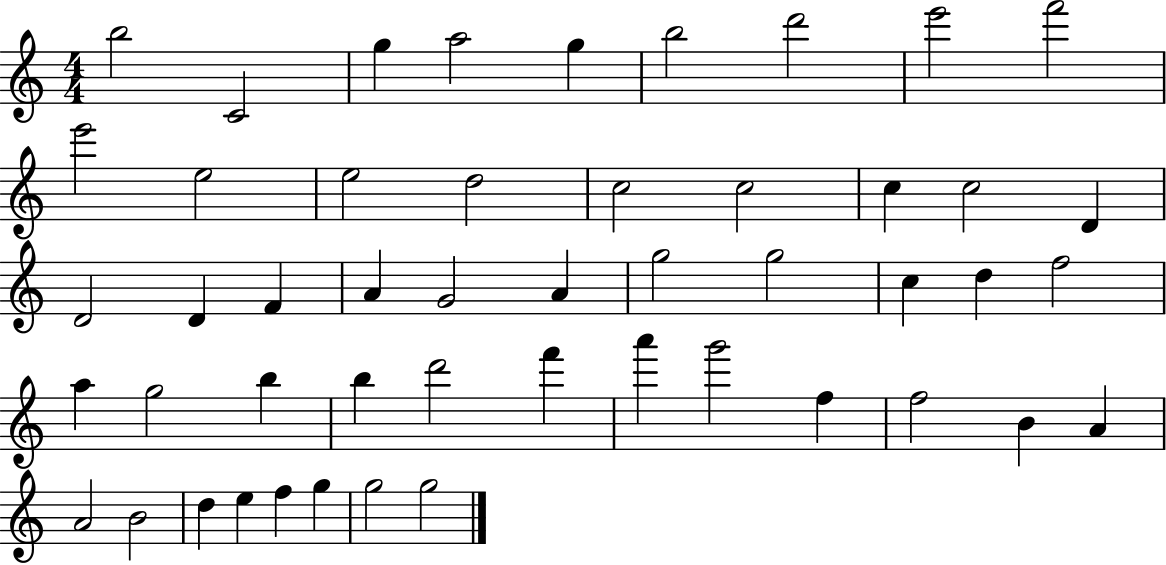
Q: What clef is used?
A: treble